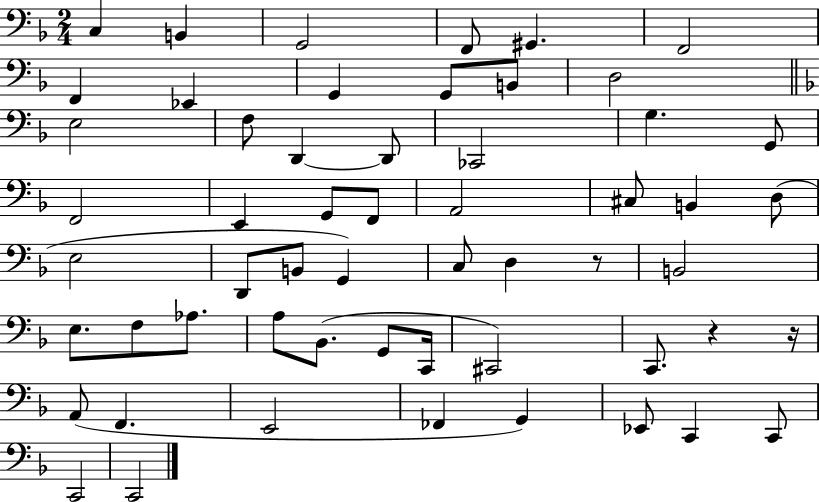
{
  \clef bass
  \numericTimeSignature
  \time 2/4
  \key f \major
  c4 b,4 | g,2 | f,8 gis,4. | f,2 | \break f,4 ees,4 | g,4 g,8 b,8 | d2 | \bar "||" \break \key f \major e2 | f8 d,4~ d,8 | ces,2 | g4. g,8 | \break f,2 | e,4 g,8 f,8 | a,2 | cis8 b,4 d8( | \break e2 | d,8 b,8 g,4) | c8 d4 r8 | b,2 | \break e8. f8 aes8. | a8 bes,8.( g,8 c,16 | cis,2) | c,8. r4 r16 | \break a,8( f,4. | e,2 | fes,4 g,4) | ees,8 c,4 c,8 | \break c,2 | c,2 | \bar "|."
}